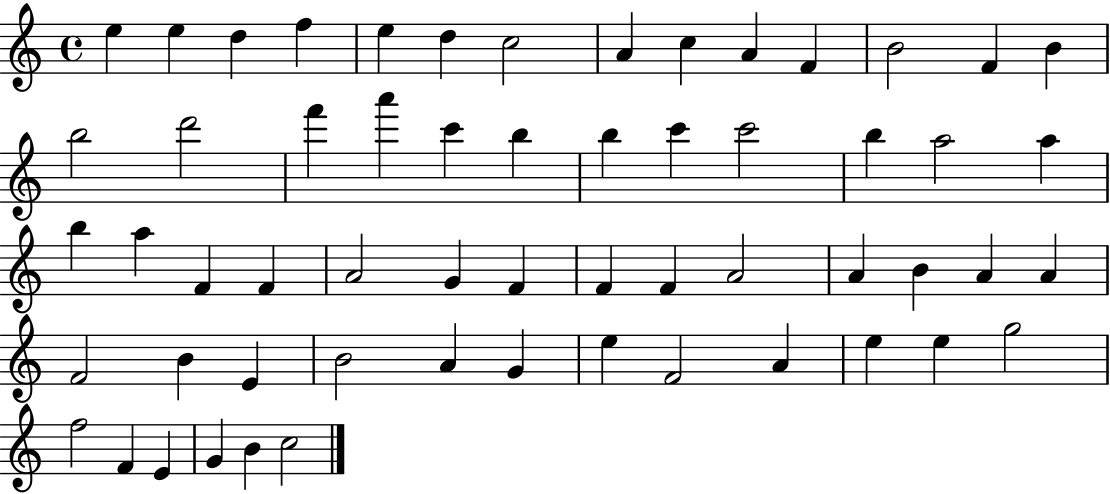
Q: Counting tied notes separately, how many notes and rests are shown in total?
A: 58